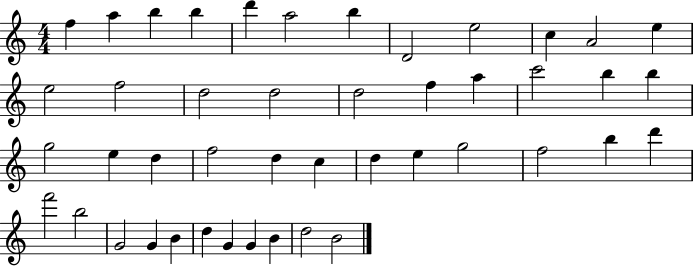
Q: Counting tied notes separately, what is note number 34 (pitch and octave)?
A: D6